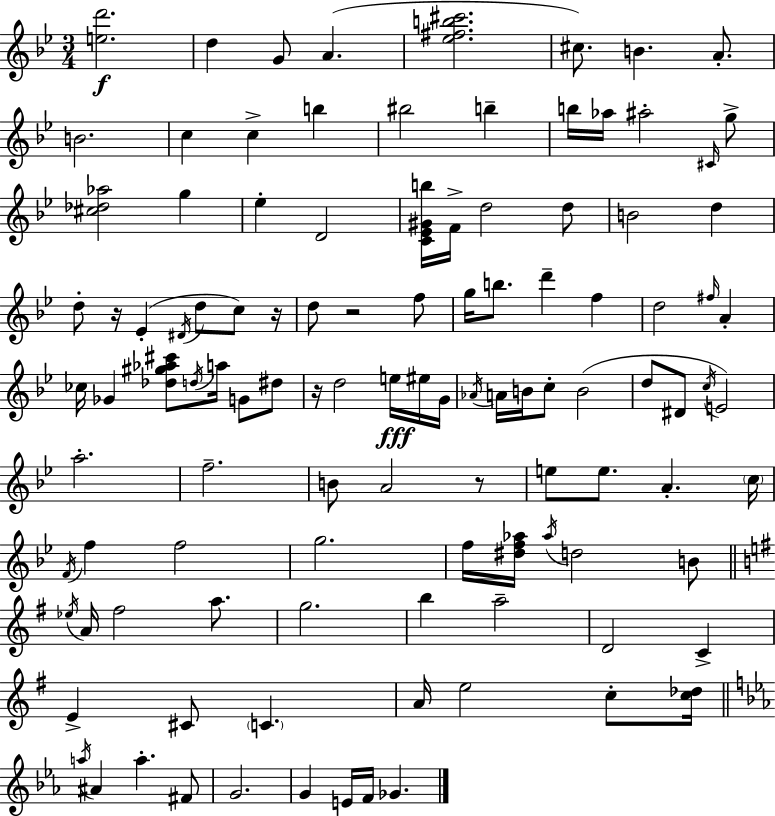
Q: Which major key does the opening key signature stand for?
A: Bb major